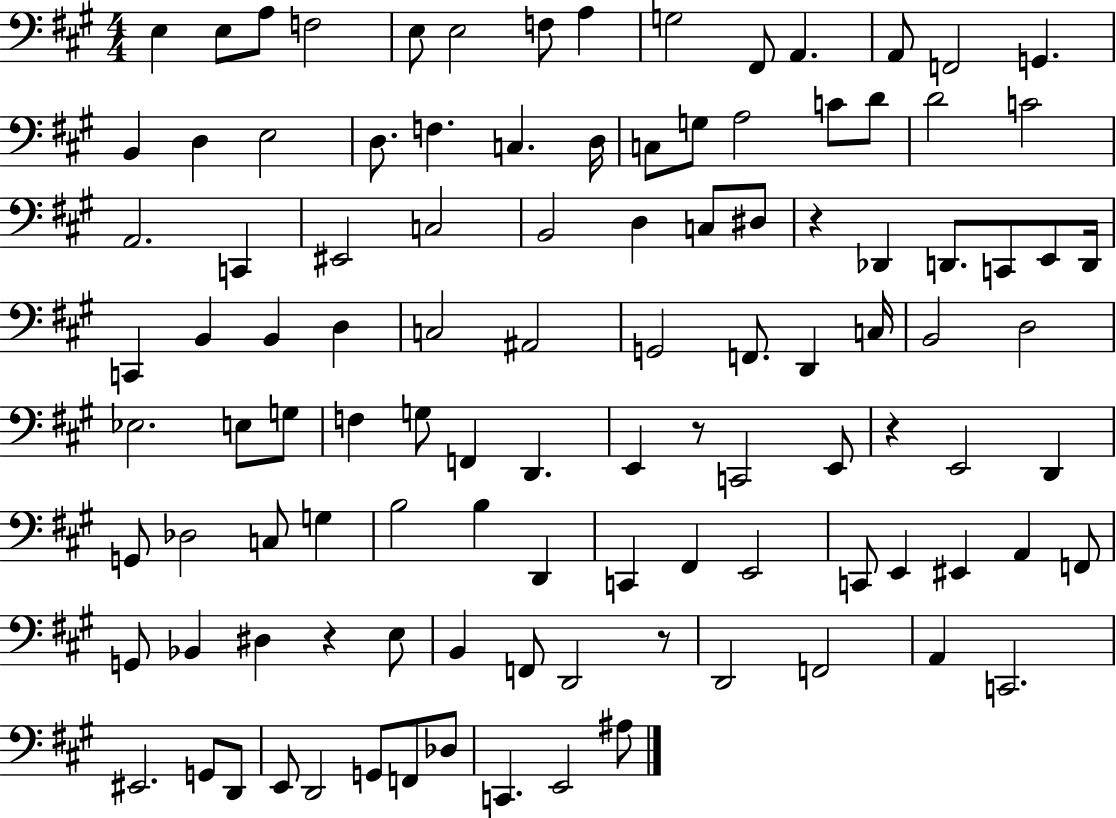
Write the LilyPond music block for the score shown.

{
  \clef bass
  \numericTimeSignature
  \time 4/4
  \key a \major
  e4 e8 a8 f2 | e8 e2 f8 a4 | g2 fis,8 a,4. | a,8 f,2 g,4. | \break b,4 d4 e2 | d8. f4. c4. d16 | c8 g8 a2 c'8 d'8 | d'2 c'2 | \break a,2. c,4 | eis,2 c2 | b,2 d4 c8 dis8 | r4 des,4 d,8. c,8 e,8 d,16 | \break c,4 b,4 b,4 d4 | c2 ais,2 | g,2 f,8. d,4 c16 | b,2 d2 | \break ees2. e8 g8 | f4 g8 f,4 d,4. | e,4 r8 c,2 e,8 | r4 e,2 d,4 | \break g,8 des2 c8 g4 | b2 b4 d,4 | c,4 fis,4 e,2 | c,8 e,4 eis,4 a,4 f,8 | \break g,8 bes,4 dis4 r4 e8 | b,4 f,8 d,2 r8 | d,2 f,2 | a,4 c,2. | \break eis,2. g,8 d,8 | e,8 d,2 g,8 f,8 des8 | c,4. e,2 ais8 | \bar "|."
}